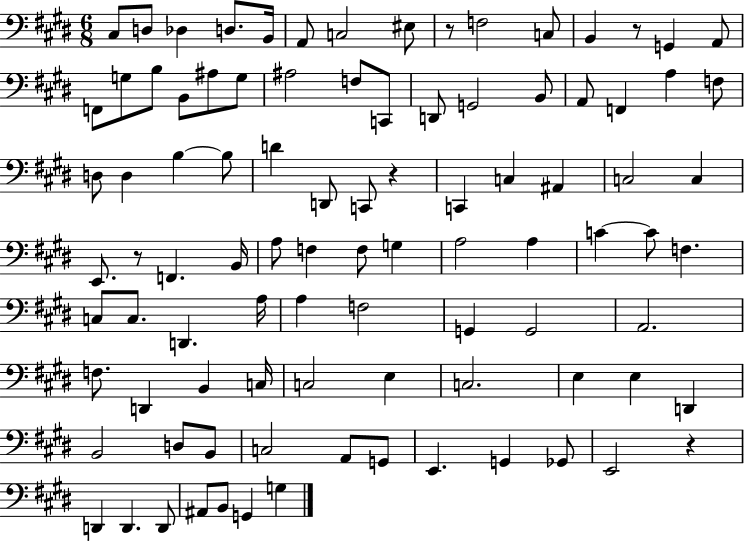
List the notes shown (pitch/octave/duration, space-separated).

C#3/e D3/e Db3/q D3/e. B2/s A2/e C3/h E#3/e R/e F3/h C3/e B2/q R/e G2/q A2/e F2/e G3/e B3/e B2/e A#3/e G3/e A#3/h F3/e C2/e D2/e G2/h B2/e A2/e F2/q A3/q F3/e D3/e D3/q B3/q B3/e D4/q D2/e C2/e R/q C2/q C3/q A#2/q C3/h C3/q E2/e. R/e F2/q. B2/s A3/e F3/q F3/e G3/q A3/h A3/q C4/q C4/e F3/q. C3/e C3/e. D2/q. A3/s A3/q F3/h G2/q G2/h A2/h. F3/e. D2/q B2/q C3/s C3/h E3/q C3/h. E3/q E3/q D2/q B2/h D3/e B2/e C3/h A2/e G2/e E2/q. G2/q Gb2/e E2/h R/q D2/q D2/q. D2/e A#2/e B2/e G2/q G3/q